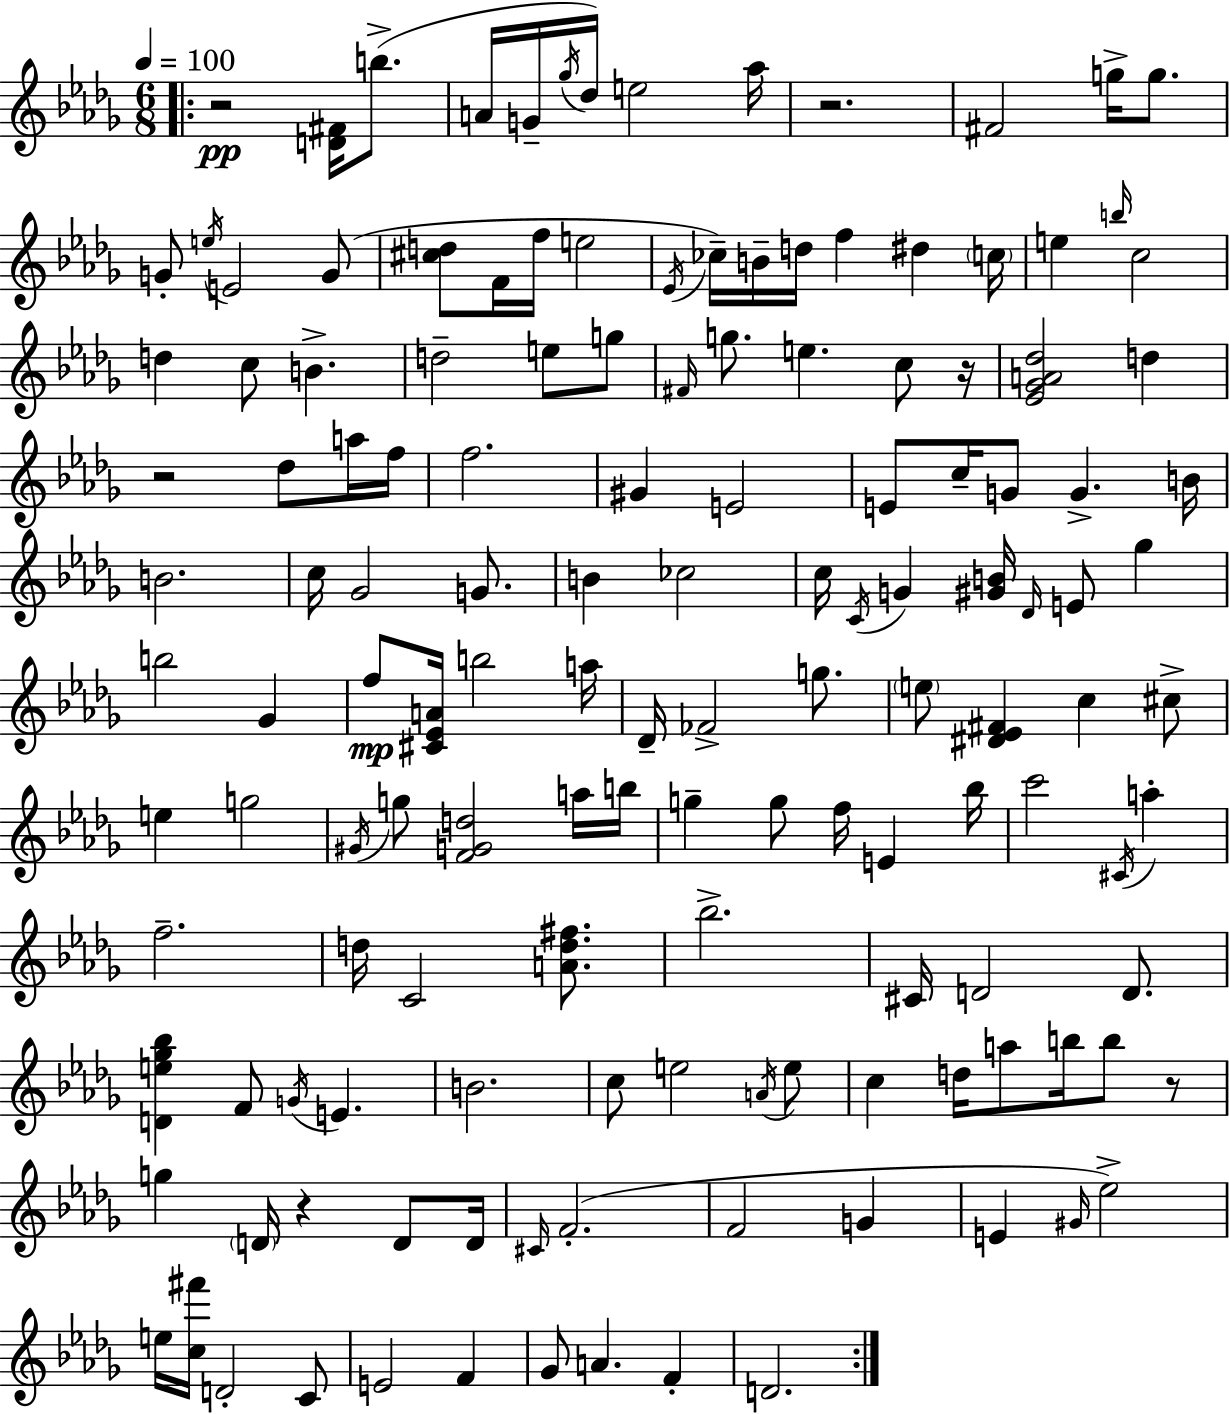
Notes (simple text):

R/h [D4,F#4]/s B5/e. A4/s G4/s {Gb5/s} Db5/s E5/h Ab5/s R/h. F#4/h G5/s G5/e. G4/e {E5/s} E4/h G4/e [C#5,D5]/e F4/s F5/s E5/h {Eb4/s} Cb5/s B4/s D5/s F5/q D#5/q C5/s E5/q {B5/s} C5/h D5/q C5/e B4/q. D5/h E5/e G5/e {F#4/s} G5/e. E5/q. C5/e R/s [Eb4,Gb4,A4,Db5]/h D5/q R/h Db5/e A5/s F5/s F5/h. G#4/q E4/h E4/e C5/s G4/e G4/q. B4/s B4/h. C5/s Gb4/h G4/e. B4/q Cb5/h C5/s {C4/s} G4/q [G#4,B4]/s {Db4/s} E4/e Gb5/q B5/h Gb4/q F5/e [C#4,Eb4,A4]/s B5/h A5/s Db4/s Fb4/h G5/e. E5/e [D#4,Eb4,F#4]/q C5/q C#5/e E5/q G5/h {G#4/s} G5/e [F4,G4,D5]/h A5/s B5/s G5/q G5/e F5/s E4/q Bb5/s C6/h {C#4/s} A5/q F5/h. D5/s C4/h [A4,D5,F#5]/e. Bb5/h. C#4/s D4/h D4/e. [D4,E5,Gb5,Bb5]/q F4/e {G4/s} E4/q. B4/h. C5/e E5/h {A4/s} E5/e C5/q D5/s A5/e B5/s B5/e R/e G5/q D4/s R/q D4/e D4/s {C#4/s} F4/h. F4/h G4/q E4/q {G#4/s} Eb5/h E5/s [C5,F#6]/s D4/h C4/e E4/h F4/q Gb4/e A4/q. F4/q D4/h.